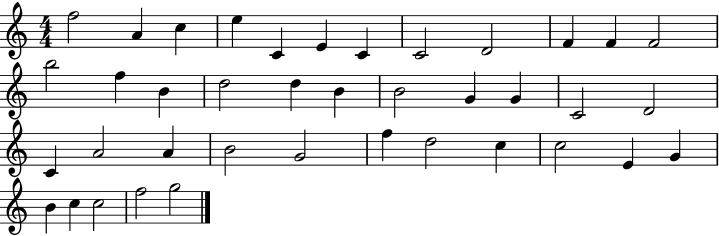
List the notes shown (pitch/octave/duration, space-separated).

F5/h A4/q C5/q E5/q C4/q E4/q C4/q C4/h D4/h F4/q F4/q F4/h B5/h F5/q B4/q D5/h D5/q B4/q B4/h G4/q G4/q C4/h D4/h C4/q A4/h A4/q B4/h G4/h F5/q D5/h C5/q C5/h E4/q G4/q B4/q C5/q C5/h F5/h G5/h